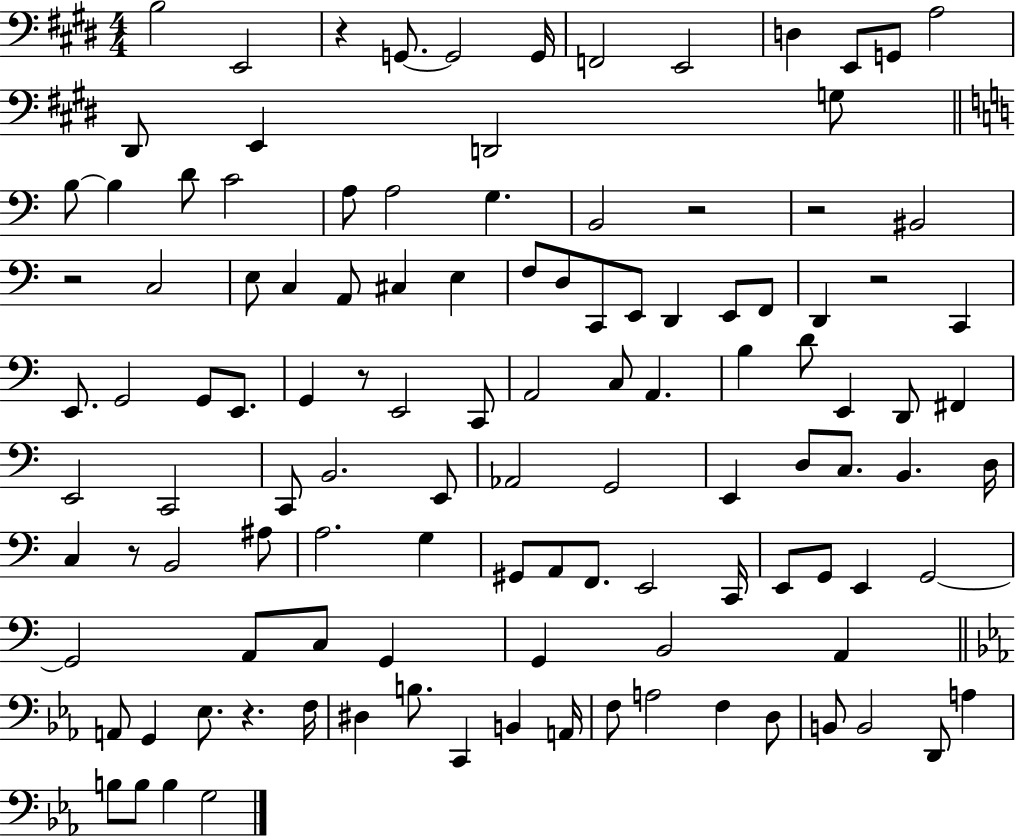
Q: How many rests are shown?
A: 8